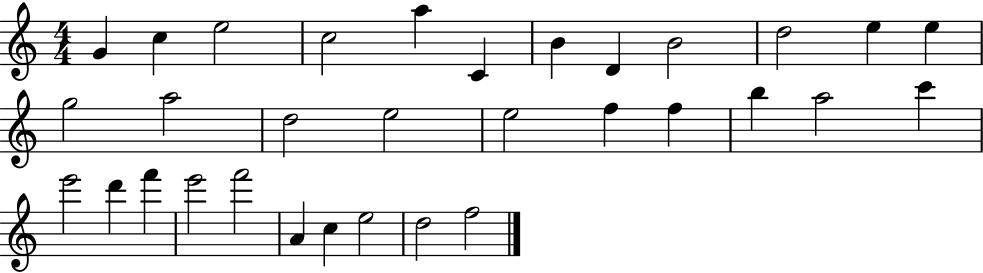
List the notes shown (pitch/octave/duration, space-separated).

G4/q C5/q E5/h C5/h A5/q C4/q B4/q D4/q B4/h D5/h E5/q E5/q G5/h A5/h D5/h E5/h E5/h F5/q F5/q B5/q A5/h C6/q E6/h D6/q F6/q E6/h F6/h A4/q C5/q E5/h D5/h F5/h